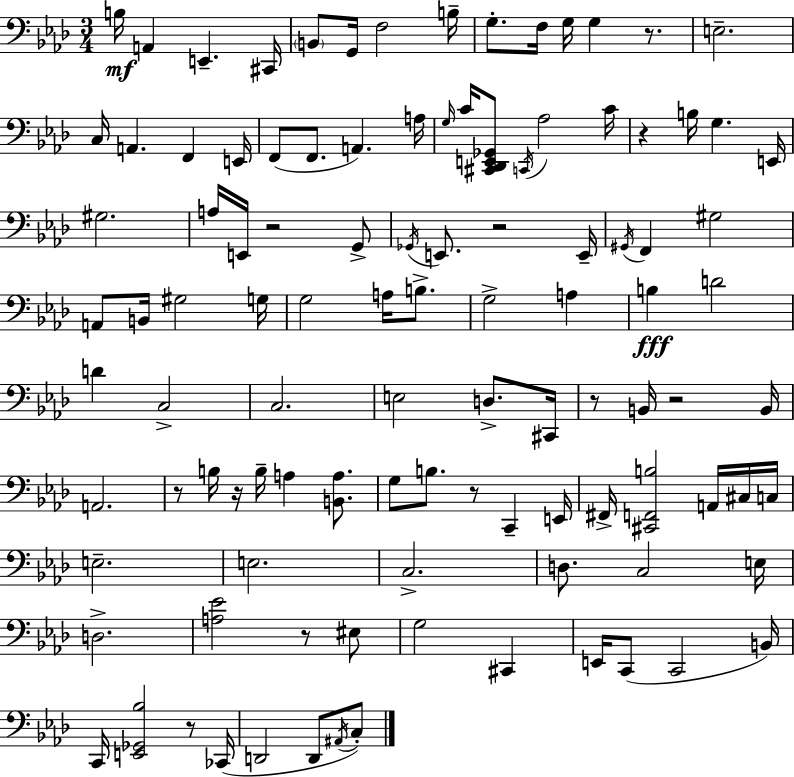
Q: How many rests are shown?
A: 11